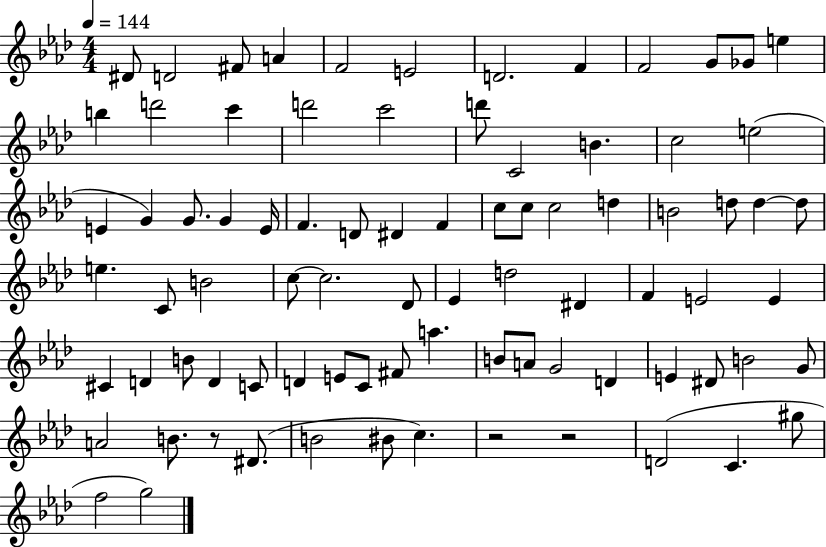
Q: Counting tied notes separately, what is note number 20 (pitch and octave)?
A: B4